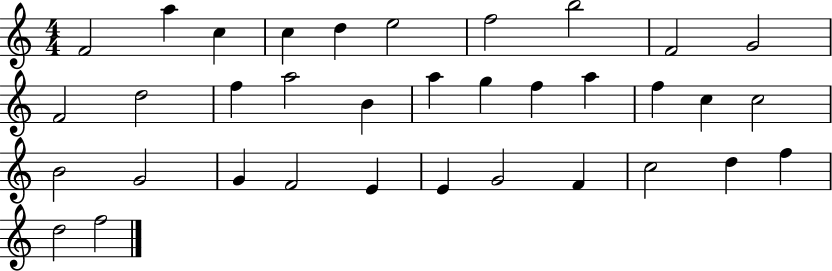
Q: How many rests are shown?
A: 0